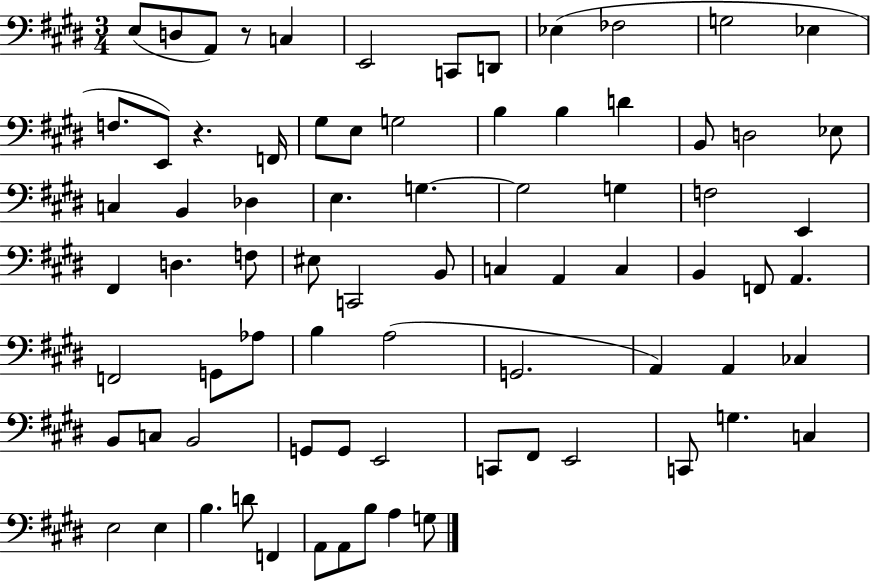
E3/e D3/e A2/e R/e C3/q E2/h C2/e D2/e Eb3/q Fb3/h G3/h Eb3/q F3/e. E2/e R/q. F2/s G#3/e E3/e G3/h B3/q B3/q D4/q B2/e D3/h Eb3/e C3/q B2/q Db3/q E3/q. G3/q. G3/h G3/q F3/h E2/q F#2/q D3/q. F3/e E#3/e C2/h B2/e C3/q A2/q C3/q B2/q F2/e A2/q. F2/h G2/e Ab3/e B3/q A3/h G2/h. A2/q A2/q Cb3/q B2/e C3/e B2/h G2/e G2/e E2/h C2/e F#2/e E2/h C2/e G3/q. C3/q E3/h E3/q B3/q. D4/e F2/q A2/e A2/e B3/e A3/q G3/e